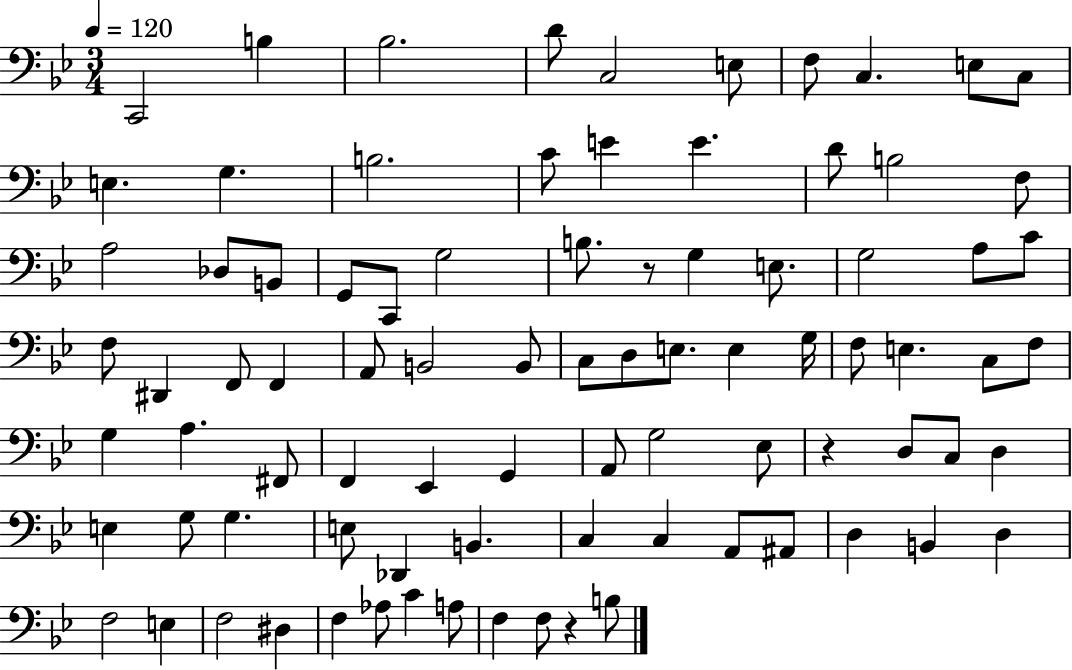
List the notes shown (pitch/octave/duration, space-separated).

C2/h B3/q Bb3/h. D4/e C3/h E3/e F3/e C3/q. E3/e C3/e E3/q. G3/q. B3/h. C4/e E4/q E4/q. D4/e B3/h F3/e A3/h Db3/e B2/e G2/e C2/e G3/h B3/e. R/e G3/q E3/e. G3/h A3/e C4/e F3/e D#2/q F2/e F2/q A2/e B2/h B2/e C3/e D3/e E3/e. E3/q G3/s F3/e E3/q. C3/e F3/e G3/q A3/q. F#2/e F2/q Eb2/q G2/q A2/e G3/h Eb3/e R/q D3/e C3/e D3/q E3/q G3/e G3/q. E3/e Db2/q B2/q. C3/q C3/q A2/e A#2/e D3/q B2/q D3/q F3/h E3/q F3/h D#3/q F3/q Ab3/e C4/q A3/e F3/q F3/e R/q B3/e